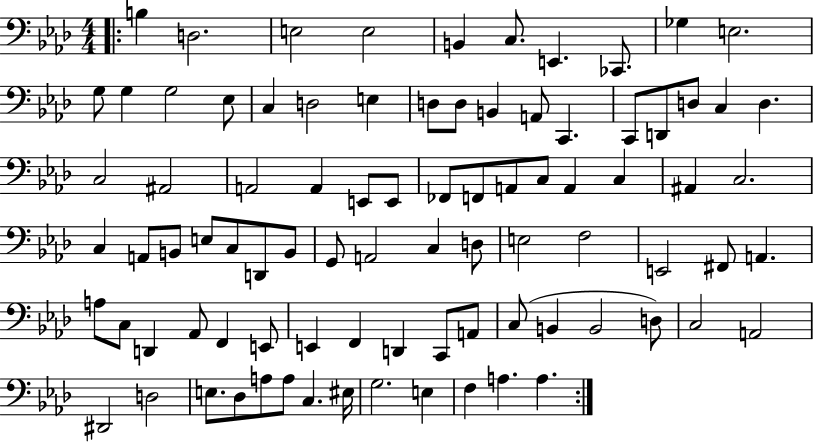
X:1
T:
M:4/4
L:1/8
K:Ab clef=bass
|: =B,2 =D,6 | =E,4 =E,4 | =B,,2 C,3/2 =E,,3 _C,,3/2 | _G,2 =E,6 |
G, G,2 G,4 E, | C,2 =D,4 =E,2 | =D, =D, =B,,2 =A,, C,,3 | C,, =D,, =D, C,2 =D,3 |
C,4 ^A,,4 | =A,,4 =A,,2 =E,, =E,, | _F,, =F,, =A,, C, =A,,2 C,2 | ^A,,2 C,6 |
C,2 =A,, =B,, =E, C, =D,, =B,, | G,, =A,,4 C,2 =D, | =E,4 F,4 | =E,,4 ^F,, =A,,3 |
=A, C, =D,,2 _A,, F,,2 =E,, | =E,,2 F,,2 =D,,2 C,, =A,, | (C, =B,,2 =B,,4 =D,) | C,4 =A,,4 |
^D,,4 =D,4 | =E,3/2 D, =A, =A, C,3 ^E,/2 | G,6 =E,2 | F,2 =A,3 =A,3 :|